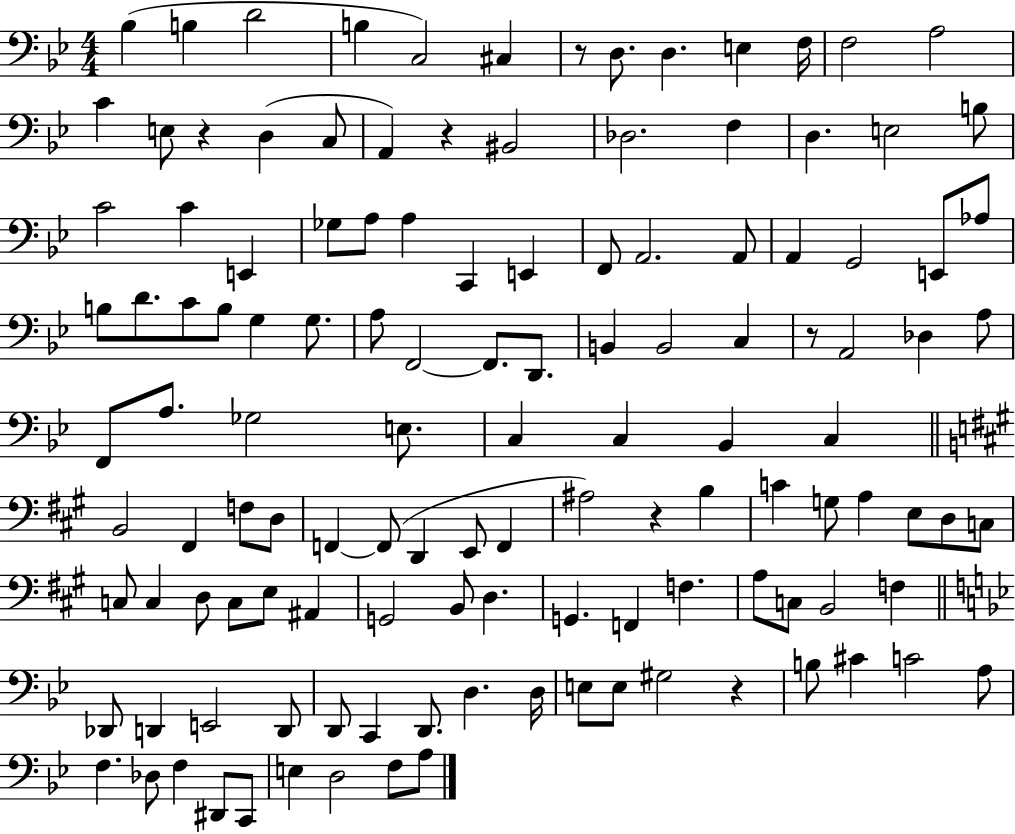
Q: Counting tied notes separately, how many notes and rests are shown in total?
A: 126